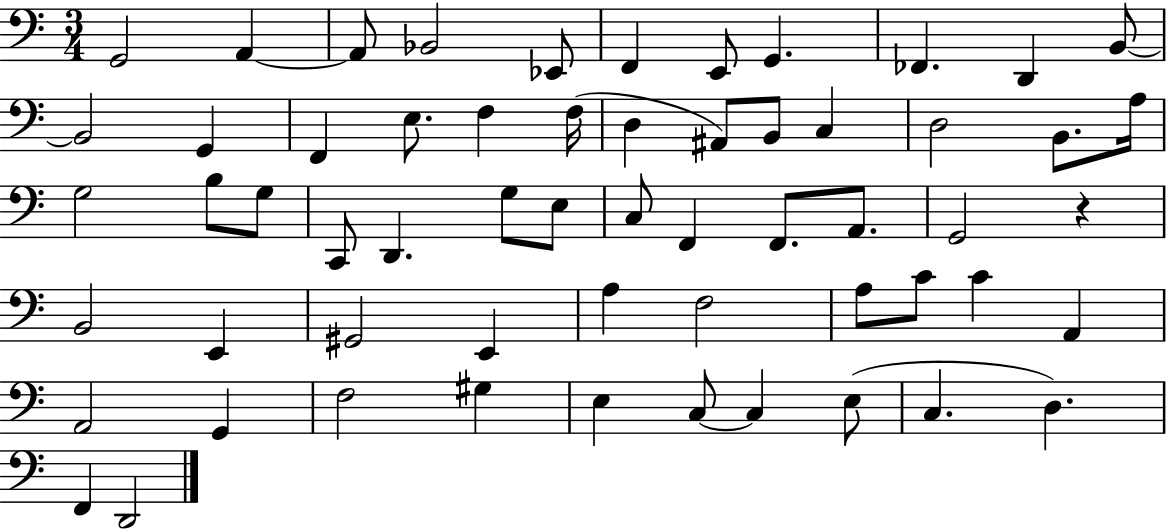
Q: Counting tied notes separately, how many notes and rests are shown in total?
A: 59